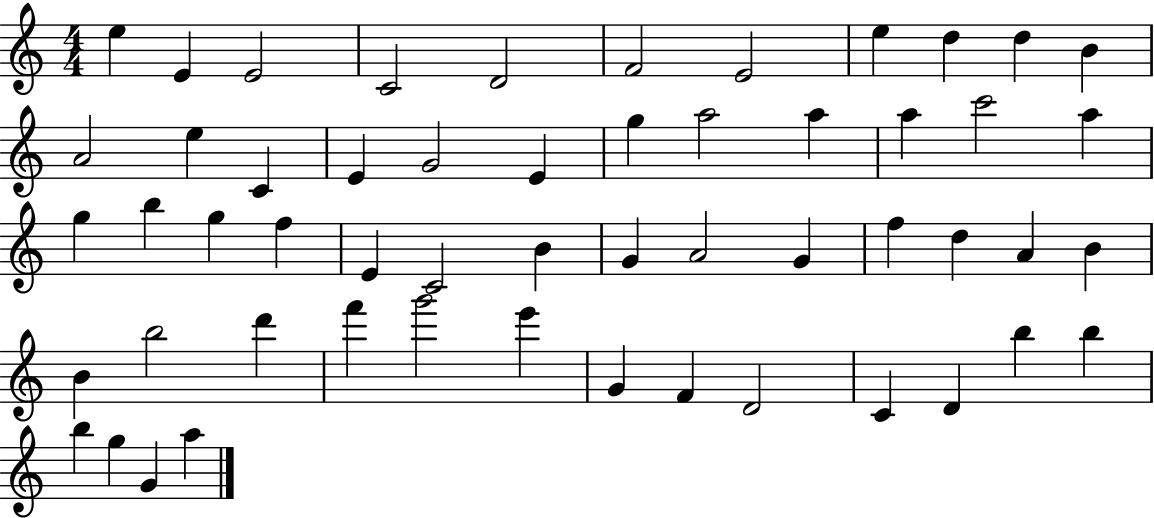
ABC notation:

X:1
T:
M:4/4
L:1/8
K:C
e2 E2 E4 | C4 D4 | F4 E4 | e2 d2 d2 B2 |
A4 e2 C2 | E2 G4 E2 | g2 a4 a2 | a2 c'4 a2 |
g2 b2 g2 f2 | E2 C4 B2 | G2 A4 G2 | f2 d2 A2 B2 |
B2 b4 d'2 | f'2 g'4 e'2 | G2 F2 D4 | C2 D2 b2 b2 |
b2 g2 G2 a2 |]